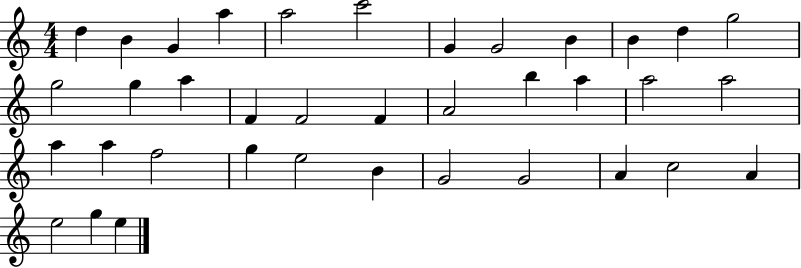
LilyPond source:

{
  \clef treble
  \numericTimeSignature
  \time 4/4
  \key c \major
  d''4 b'4 g'4 a''4 | a''2 c'''2 | g'4 g'2 b'4 | b'4 d''4 g''2 | \break g''2 g''4 a''4 | f'4 f'2 f'4 | a'2 b''4 a''4 | a''2 a''2 | \break a''4 a''4 f''2 | g''4 e''2 b'4 | g'2 g'2 | a'4 c''2 a'4 | \break e''2 g''4 e''4 | \bar "|."
}